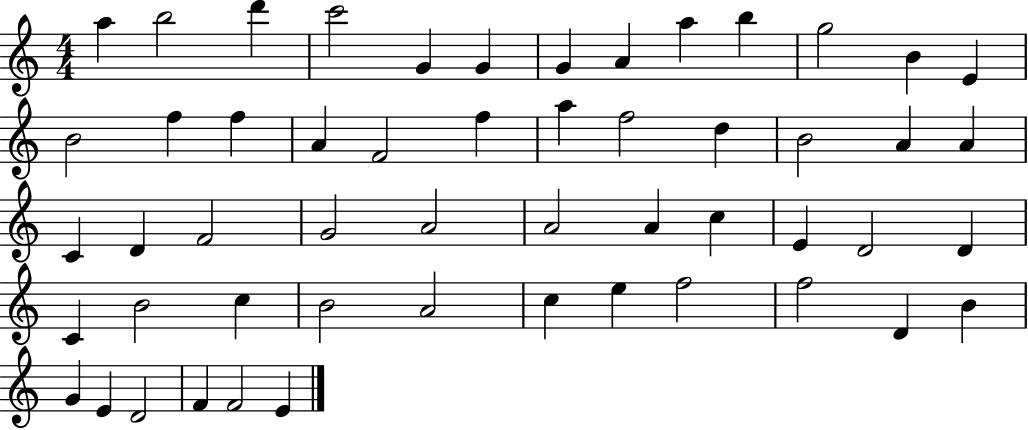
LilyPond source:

{
  \clef treble
  \numericTimeSignature
  \time 4/4
  \key c \major
  a''4 b''2 d'''4 | c'''2 g'4 g'4 | g'4 a'4 a''4 b''4 | g''2 b'4 e'4 | \break b'2 f''4 f''4 | a'4 f'2 f''4 | a''4 f''2 d''4 | b'2 a'4 a'4 | \break c'4 d'4 f'2 | g'2 a'2 | a'2 a'4 c''4 | e'4 d'2 d'4 | \break c'4 b'2 c''4 | b'2 a'2 | c''4 e''4 f''2 | f''2 d'4 b'4 | \break g'4 e'4 d'2 | f'4 f'2 e'4 | \bar "|."
}